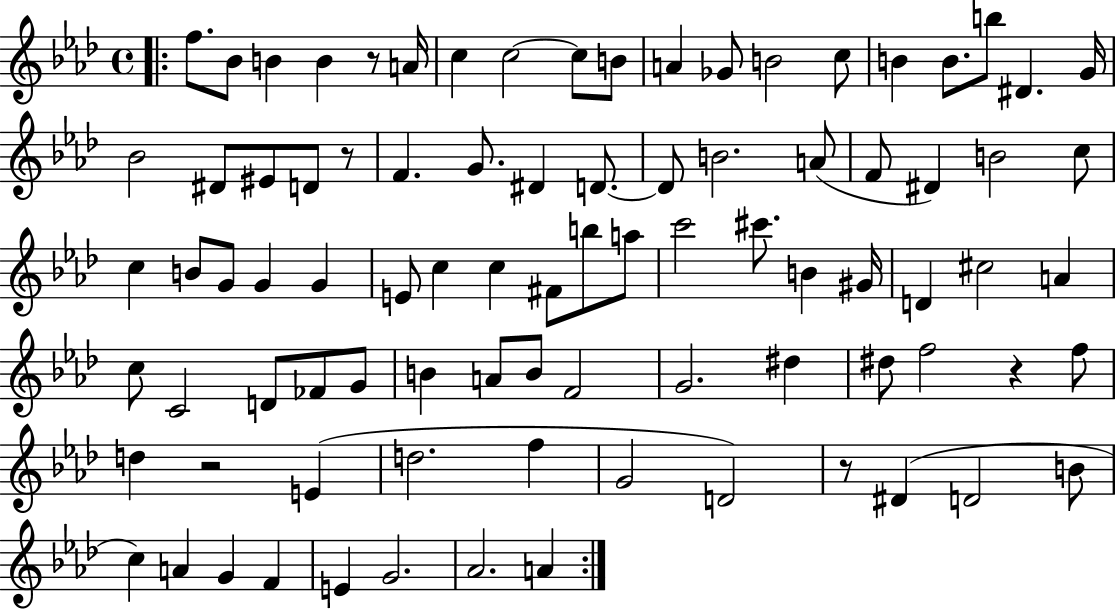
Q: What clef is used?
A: treble